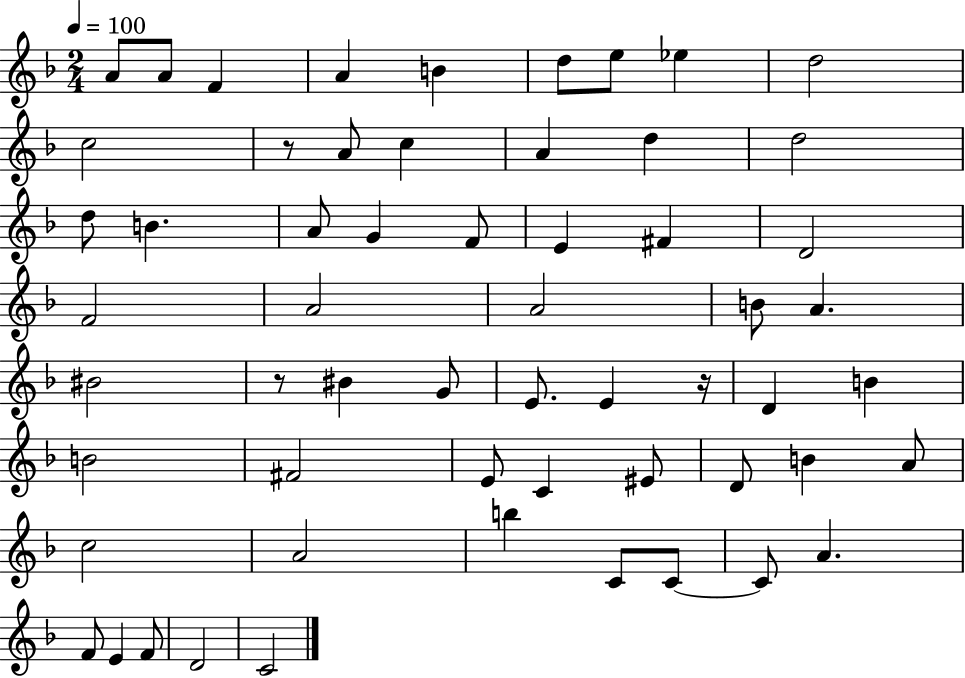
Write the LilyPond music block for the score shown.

{
  \clef treble
  \numericTimeSignature
  \time 2/4
  \key f \major
  \tempo 4 = 100
  a'8 a'8 f'4 | a'4 b'4 | d''8 e''8 ees''4 | d''2 | \break c''2 | r8 a'8 c''4 | a'4 d''4 | d''2 | \break d''8 b'4. | a'8 g'4 f'8 | e'4 fis'4 | d'2 | \break f'2 | a'2 | a'2 | b'8 a'4. | \break bis'2 | r8 bis'4 g'8 | e'8. e'4 r16 | d'4 b'4 | \break b'2 | fis'2 | e'8 c'4 eis'8 | d'8 b'4 a'8 | \break c''2 | a'2 | b''4 c'8 c'8~ | c'8 a'4. | \break f'8 e'4 f'8 | d'2 | c'2 | \bar "|."
}